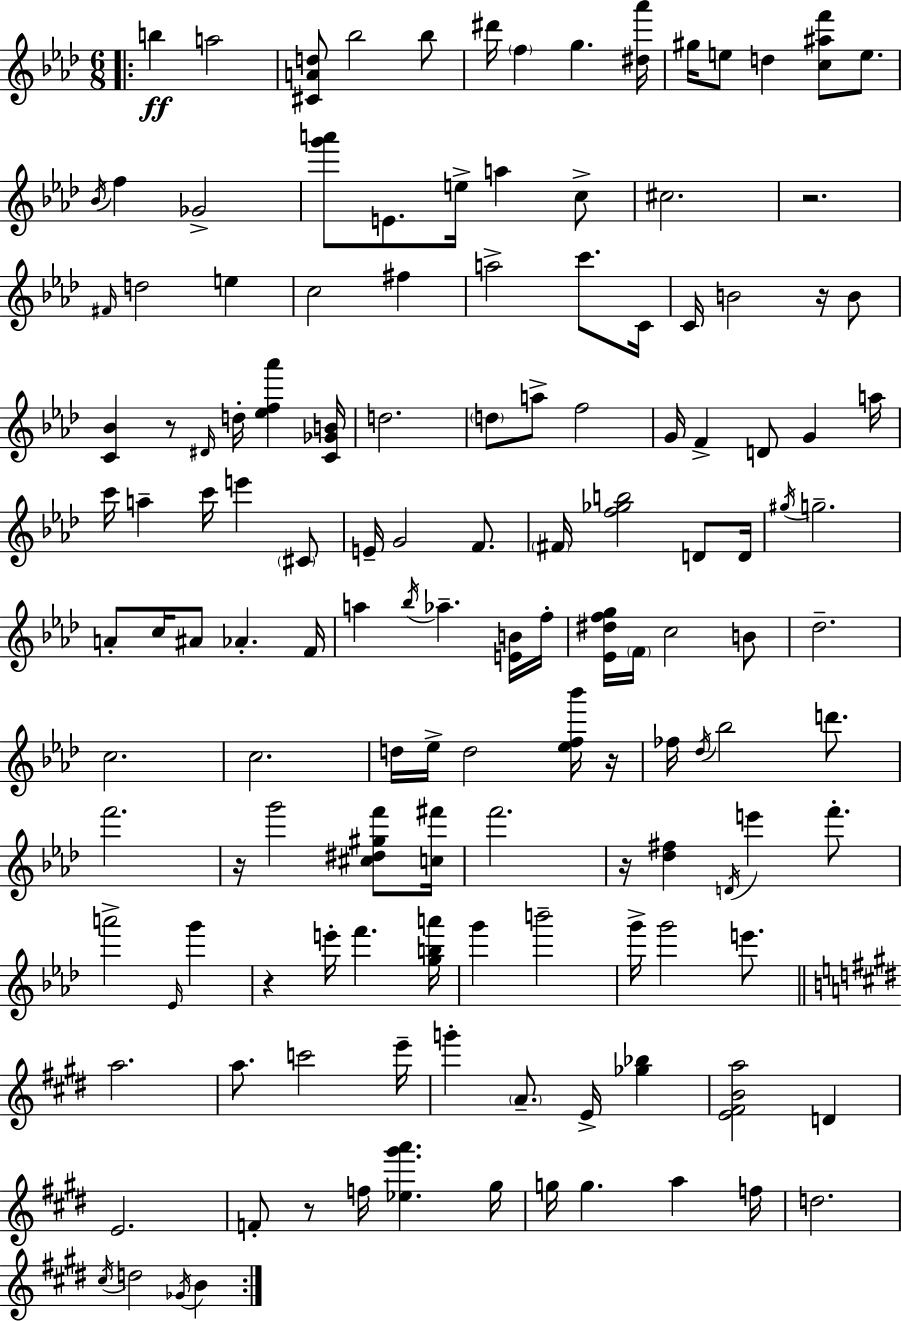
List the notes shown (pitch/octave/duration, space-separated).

B5/q A5/h [C#4,A4,D5]/e Bb5/h Bb5/e D#6/s F5/q G5/q. [D#5,Ab6]/s G#5/s E5/e D5/q [C5,A#5,F6]/e E5/e. {Bb4/s} F5/q Gb4/h [G6,A6]/e E4/e. E5/s A5/q C5/e C#5/h. R/h. {F#4/s} D5/h E5/q C5/h F#5/q A5/h C6/e. C4/s C4/s B4/h R/s B4/e [C4,Bb4]/q R/e {D#4/s} D5/s [Eb5,F5,Ab6]/q [C4,Gb4,B4]/s D5/h. D5/e A5/e F5/h G4/s F4/q D4/e G4/q A5/s C6/s A5/q C6/s E6/q C#4/e E4/s G4/h F4/e. F#4/s [F5,Gb5,B5]/h D4/e D4/s {G#5/s} G5/h. A4/e C5/s A#4/e Ab4/q. F4/s A5/q {Bb5/s} Ab5/q. [E4,B4]/s F5/s [Eb4,D#5,F5,G5]/s F4/s C5/h B4/e Db5/h. C5/h. C5/h. D5/s Eb5/s D5/h [Eb5,F5,Bb6]/s R/s Fb5/s {Db5/s} Bb5/h D6/e. F6/h. R/s G6/h [C#5,D#5,G#5,F6]/e [C5,F#6]/s F6/h. R/s [Db5,F#5]/q {D4/s} E6/q F6/e. A6/h {Eb4/s} G6/q R/q E6/s F6/q. [G5,B5,A6]/s G6/q B6/h G6/s G6/h E6/e. A5/h. A5/e. C6/h E6/s G6/q A4/e. E4/s [Gb5,Bb5]/q [E4,F#4,B4,A5]/h D4/q E4/h. F4/e R/e F5/s [Eb5,G#6,A6]/q. G#5/s G5/s G5/q. A5/q F5/s D5/h. {C#5/s} D5/h {Gb4/s} B4/q